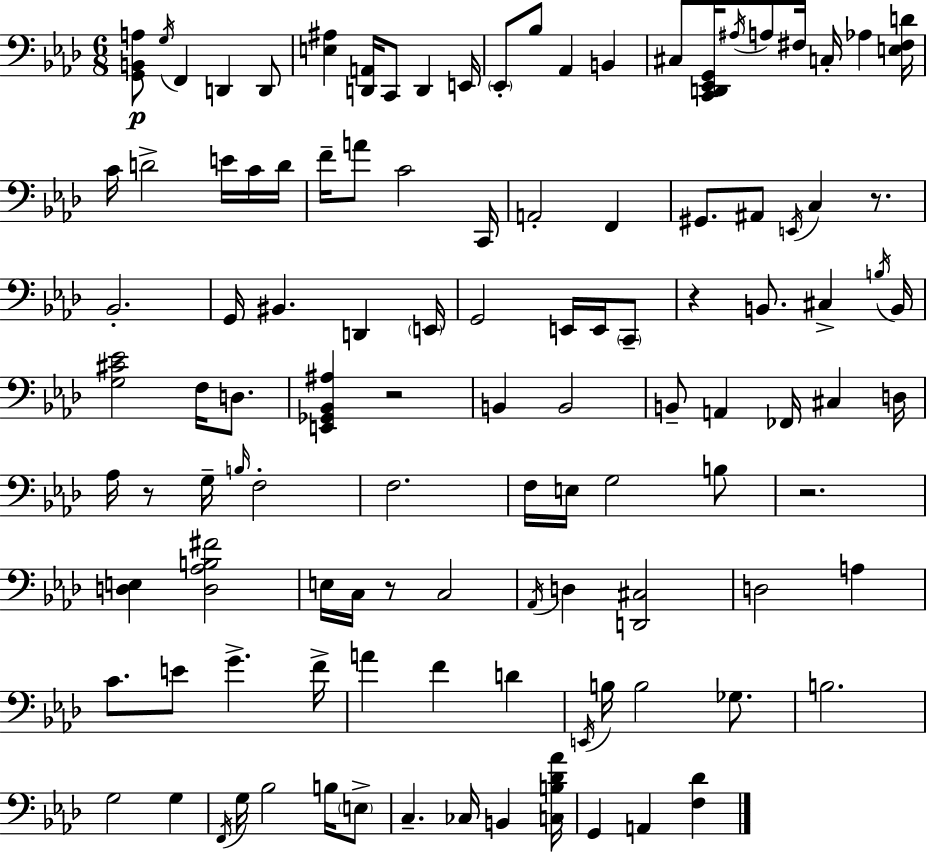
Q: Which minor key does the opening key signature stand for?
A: F minor